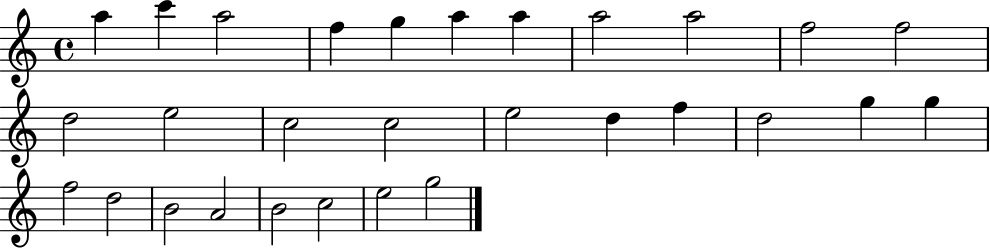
X:1
T:
M:C
L:1/8
K:C
a2 c'2 a4 | f2 g2 a2 a2 | a4 a4 | f4 f4 |
d4 e4 | c4 c4 | e4 d2 f2 | d4 g2 g2 |
f4 d4 | B4 A4 | B4 c4 | e4 g4 |]